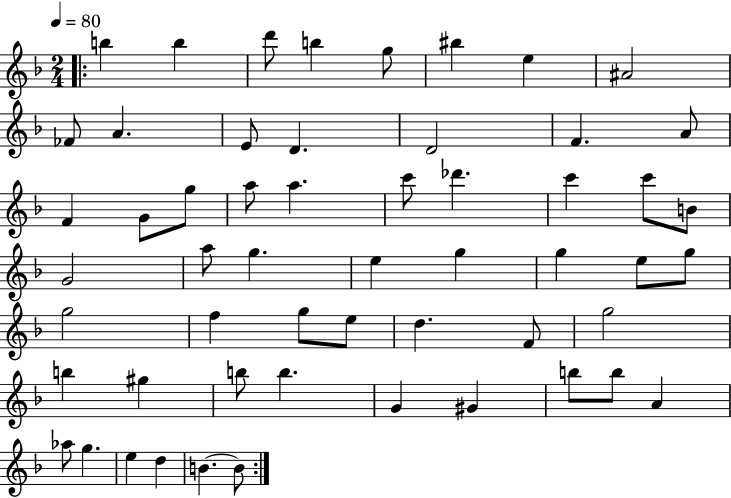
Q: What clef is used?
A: treble